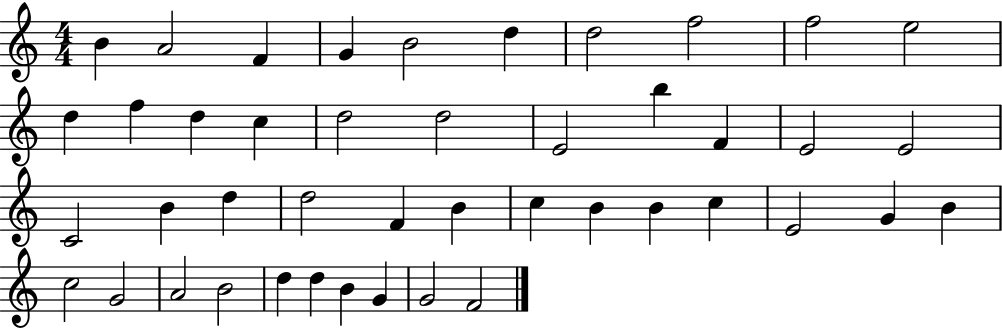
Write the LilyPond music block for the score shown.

{
  \clef treble
  \numericTimeSignature
  \time 4/4
  \key c \major
  b'4 a'2 f'4 | g'4 b'2 d''4 | d''2 f''2 | f''2 e''2 | \break d''4 f''4 d''4 c''4 | d''2 d''2 | e'2 b''4 f'4 | e'2 e'2 | \break c'2 b'4 d''4 | d''2 f'4 b'4 | c''4 b'4 b'4 c''4 | e'2 g'4 b'4 | \break c''2 g'2 | a'2 b'2 | d''4 d''4 b'4 g'4 | g'2 f'2 | \break \bar "|."
}